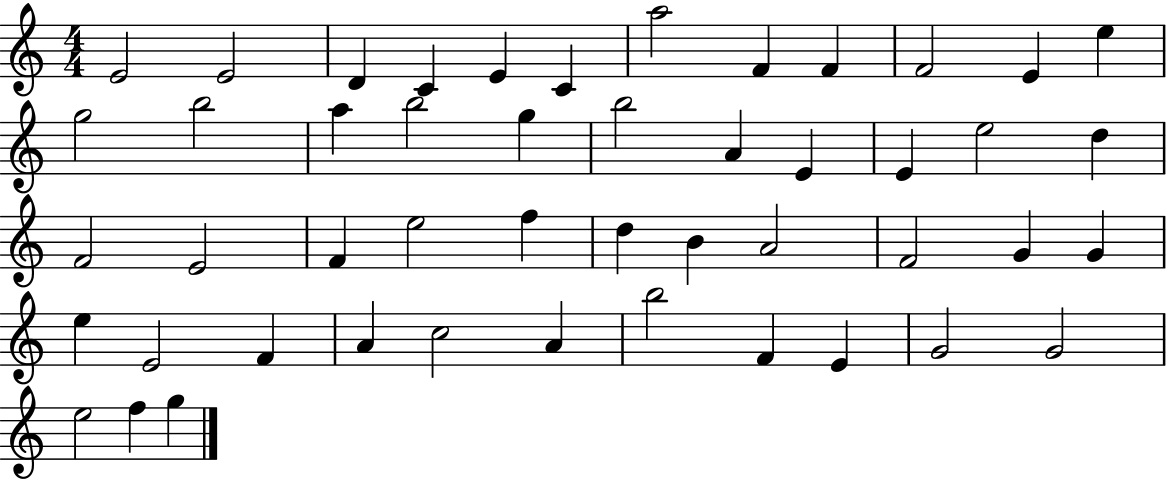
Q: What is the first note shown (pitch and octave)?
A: E4